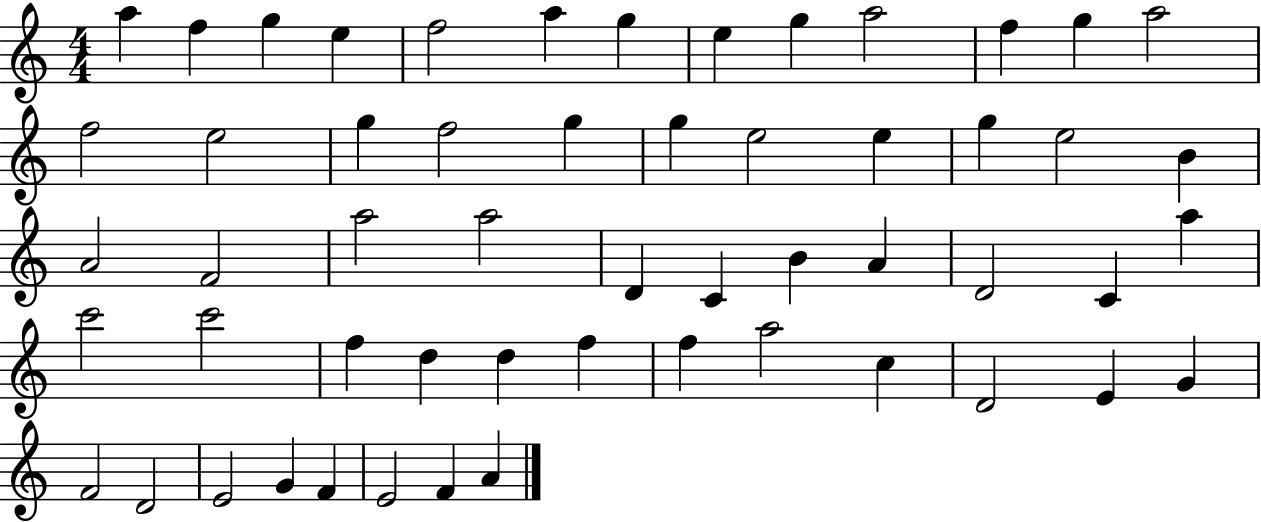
X:1
T:
M:4/4
L:1/8
K:C
a2 f2 g2 e2 | f4 a2 g2 | e2 g2 a4 | f2 g2 a4 |
f4 e4 | g2 f4 g2 | g2 e4 e2 | g2 e4 B2 |
A4 F4 | a4 a4 | D2 C2 B2 A2 | D4 C2 a2 |
c'4 c'4 | f2 d2 d2 f2 | f2 a4 c2 | D4 E2 G2 |
F4 D4 | E4 G2 F2 | E4 F2 A2 |]